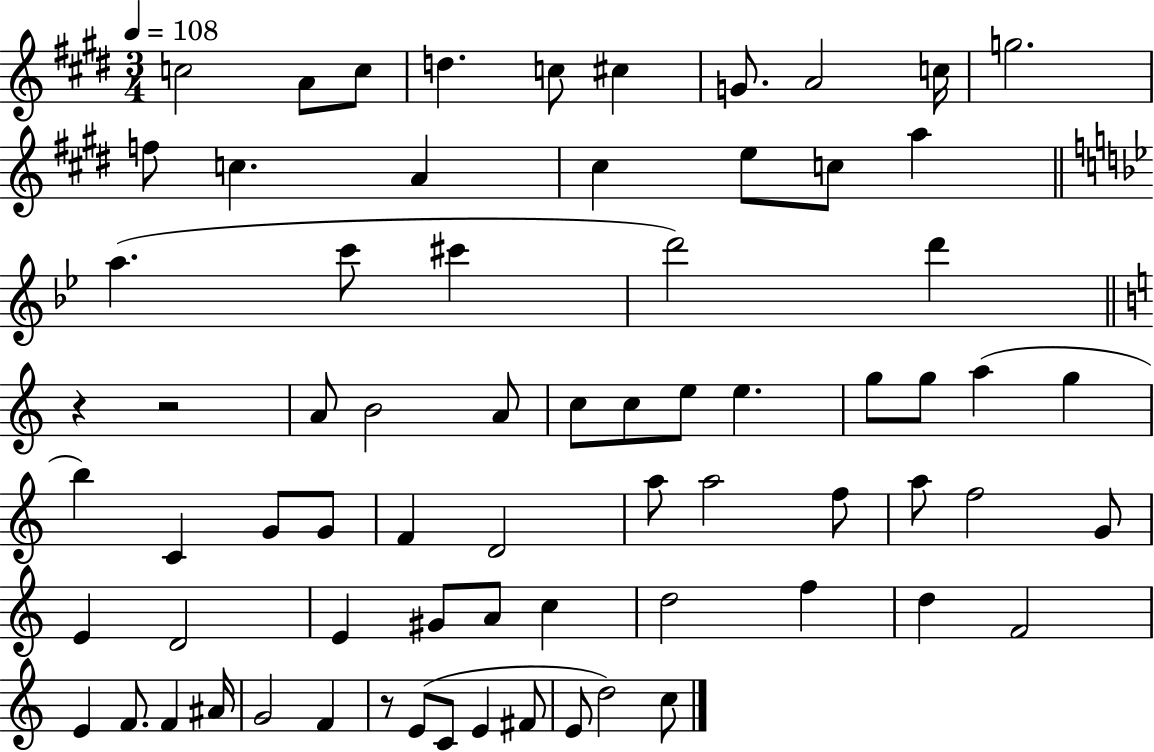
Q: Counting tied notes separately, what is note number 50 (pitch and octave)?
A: A4